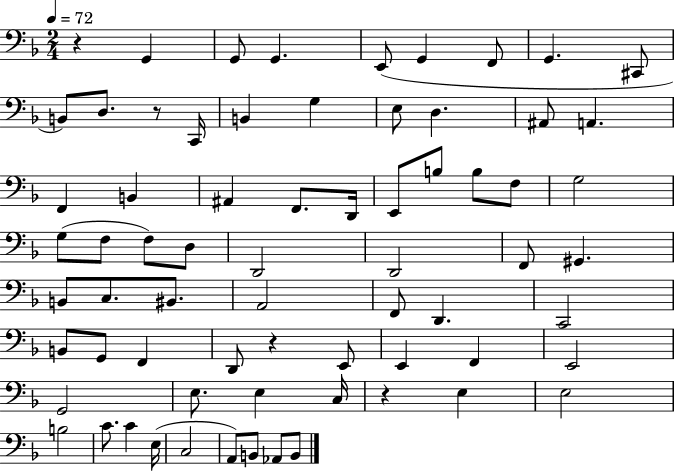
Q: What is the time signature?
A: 2/4